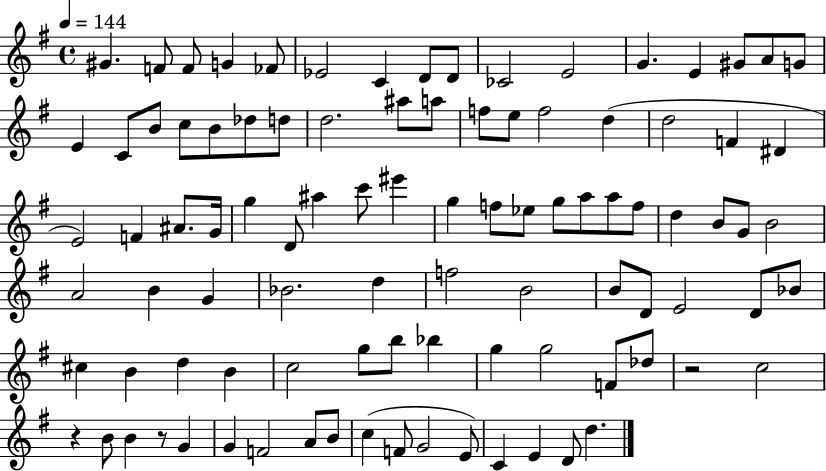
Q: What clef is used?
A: treble